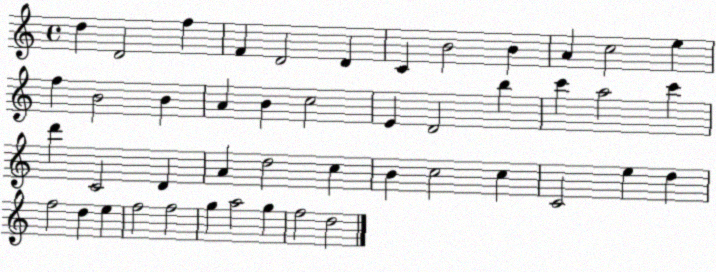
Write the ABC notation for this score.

X:1
T:
M:C
L:1/8
K:C
d2 D4 f2 | F2 D4 D2 | C2 B4 B2 | A2 c4 e2 |
f2 B4 B2 | A2 B2 c4 | E2 D4 b2 | c'2 a4 c'2 |
d'2 C4 D2 | A2 d4 c2 | B2 c4 c2 | C4 e2 d2 |
f4 d2 e2 | f4 f4 | g2 a4 g2 | f4 d4 |]